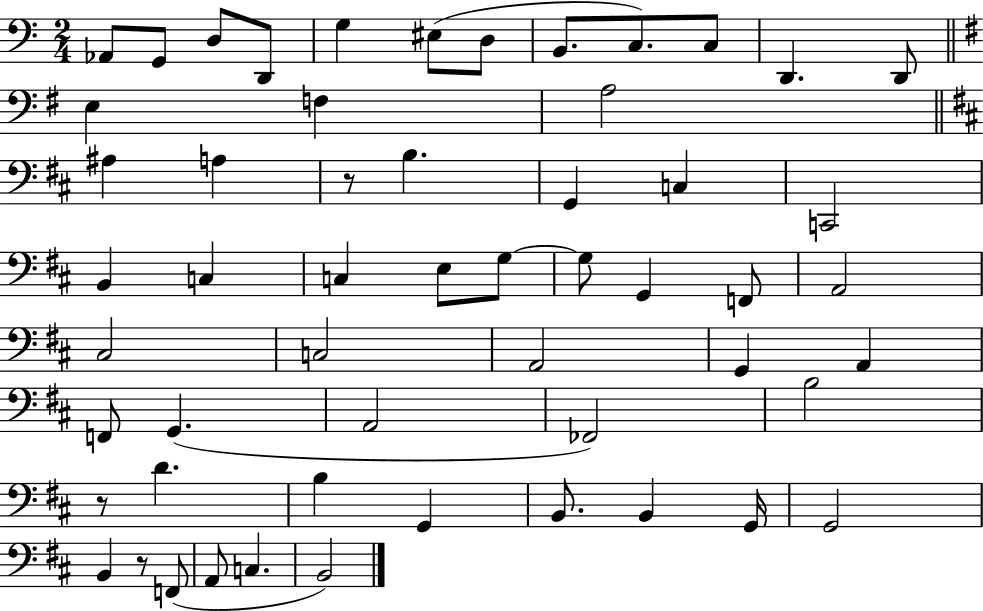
{
  \clef bass
  \numericTimeSignature
  \time 2/4
  \key c \major
  aes,8 g,8 d8 d,8 | g4 eis8( d8 | b,8. c8.) c8 | d,4. d,8 | \break \bar "||" \break \key g \major e4 f4 | a2 | \bar "||" \break \key d \major ais4 a4 | r8 b4. | g,4 c4 | c,2 | \break b,4 c4 | c4 e8 g8~ | g8 g,4 f,8 | a,2 | \break cis2 | c2 | a,2 | g,4 a,4 | \break f,8 g,4.( | a,2 | fes,2) | b2 | \break r8 d'4. | b4 g,4 | b,8. b,4 g,16 | g,2 | \break b,4 r8 f,8( | a,8 c4. | b,2) | \bar "|."
}